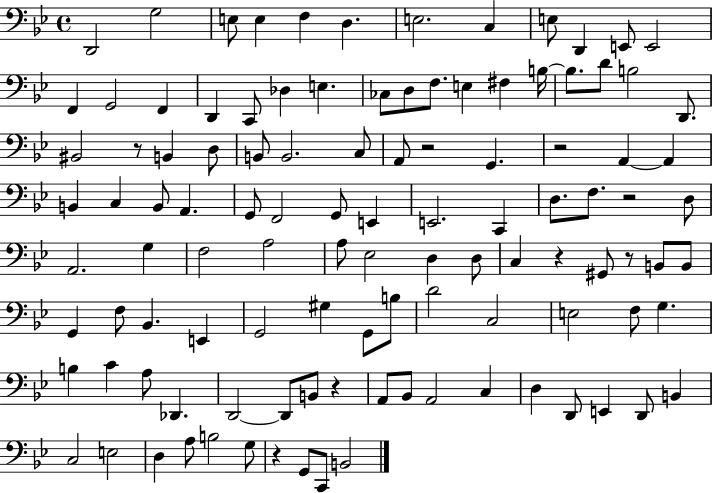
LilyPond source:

{
  \clef bass
  \time 4/4
  \defaultTimeSignature
  \key bes \major
  d,2 g2 | e8 e4 f4 d4. | e2. c4 | e8 d,4 e,8 e,2 | \break f,4 g,2 f,4 | d,4 c,8 des4 e4. | ces8 d8 f8. e4 fis4 b16~ | b8. d'8 b2 d,8. | \break bis,2 r8 b,4 d8 | b,8 b,2. c8 | a,8 r2 g,4. | r2 a,4~ a,4 | \break b,4 c4 b,8 a,4. | g,8 f,2 g,8 e,4 | e,2. c,4 | d8. f8. r2 d8 | \break a,2. g4 | f2 a2 | a8 ees2 d4 d8 | c4 r4 gis,8 r8 b,8 b,8 | \break g,4 f8 bes,4. e,4 | g,2 gis4 g,8 b8 | d'2 c2 | e2 f8 g4. | \break b4 c'4 a8 des,4. | d,2~ d,8 b,8 r4 | a,8 bes,8 a,2 c4 | d4 d,8 e,4 d,8 b,4 | \break c2 e2 | d4 a8 b2 g8 | r4 g,8 c,8 b,2 | \bar "|."
}